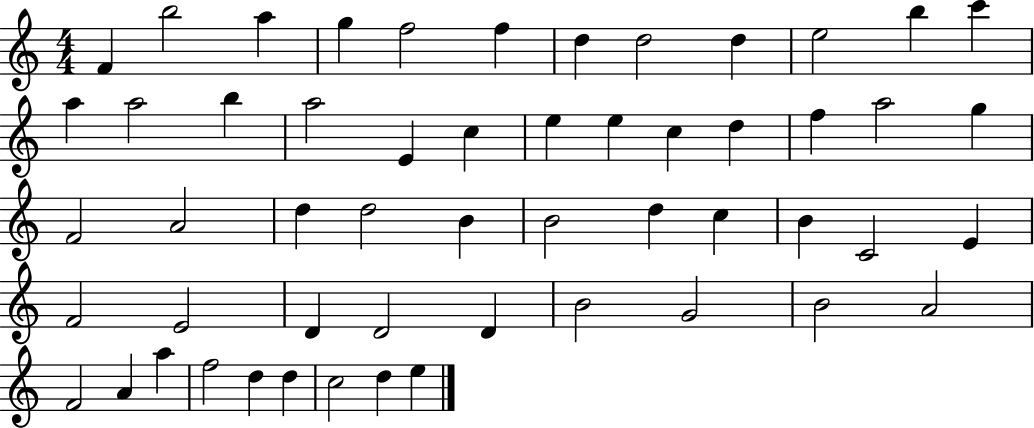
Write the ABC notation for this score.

X:1
T:
M:4/4
L:1/8
K:C
F2 b4 a2 | g2 f4 f2 | d2 d4 d2 | e4 b2 c'2 |
a2 a4 b2 | a4 E2 c2 | e2 e2 c2 d2 | f2 a4 g2 |
F4 A4 | d2 d4 B2 | B4 d2 c2 | B2 C4 E2 |
F4 E4 | D2 D4 D2 | B4 G4 | B4 A4 |
F4 A2 a2 | f4 d2 d2 | c4 d2 e2 |]